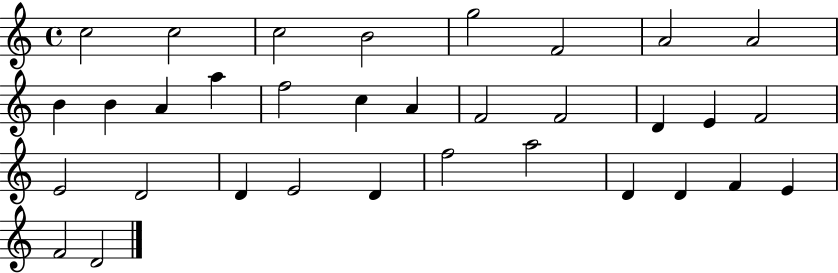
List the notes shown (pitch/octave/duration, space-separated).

C5/h C5/h C5/h B4/h G5/h F4/h A4/h A4/h B4/q B4/q A4/q A5/q F5/h C5/q A4/q F4/h F4/h D4/q E4/q F4/h E4/h D4/h D4/q E4/h D4/q F5/h A5/h D4/q D4/q F4/q E4/q F4/h D4/h